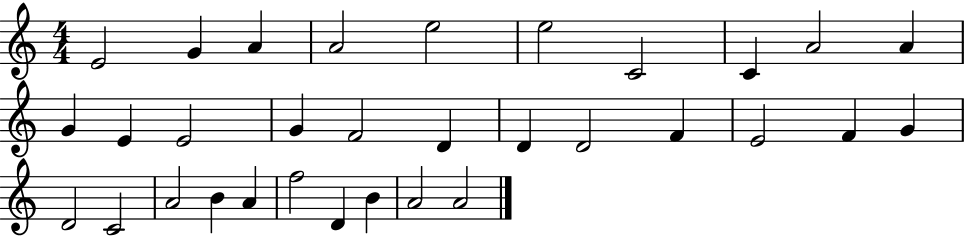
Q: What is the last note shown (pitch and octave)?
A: A4